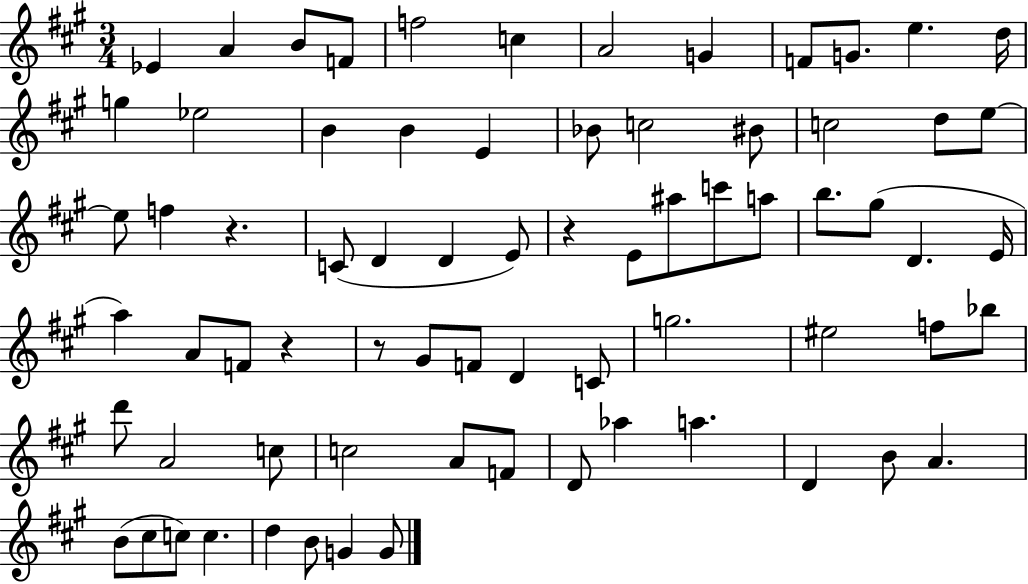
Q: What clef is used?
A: treble